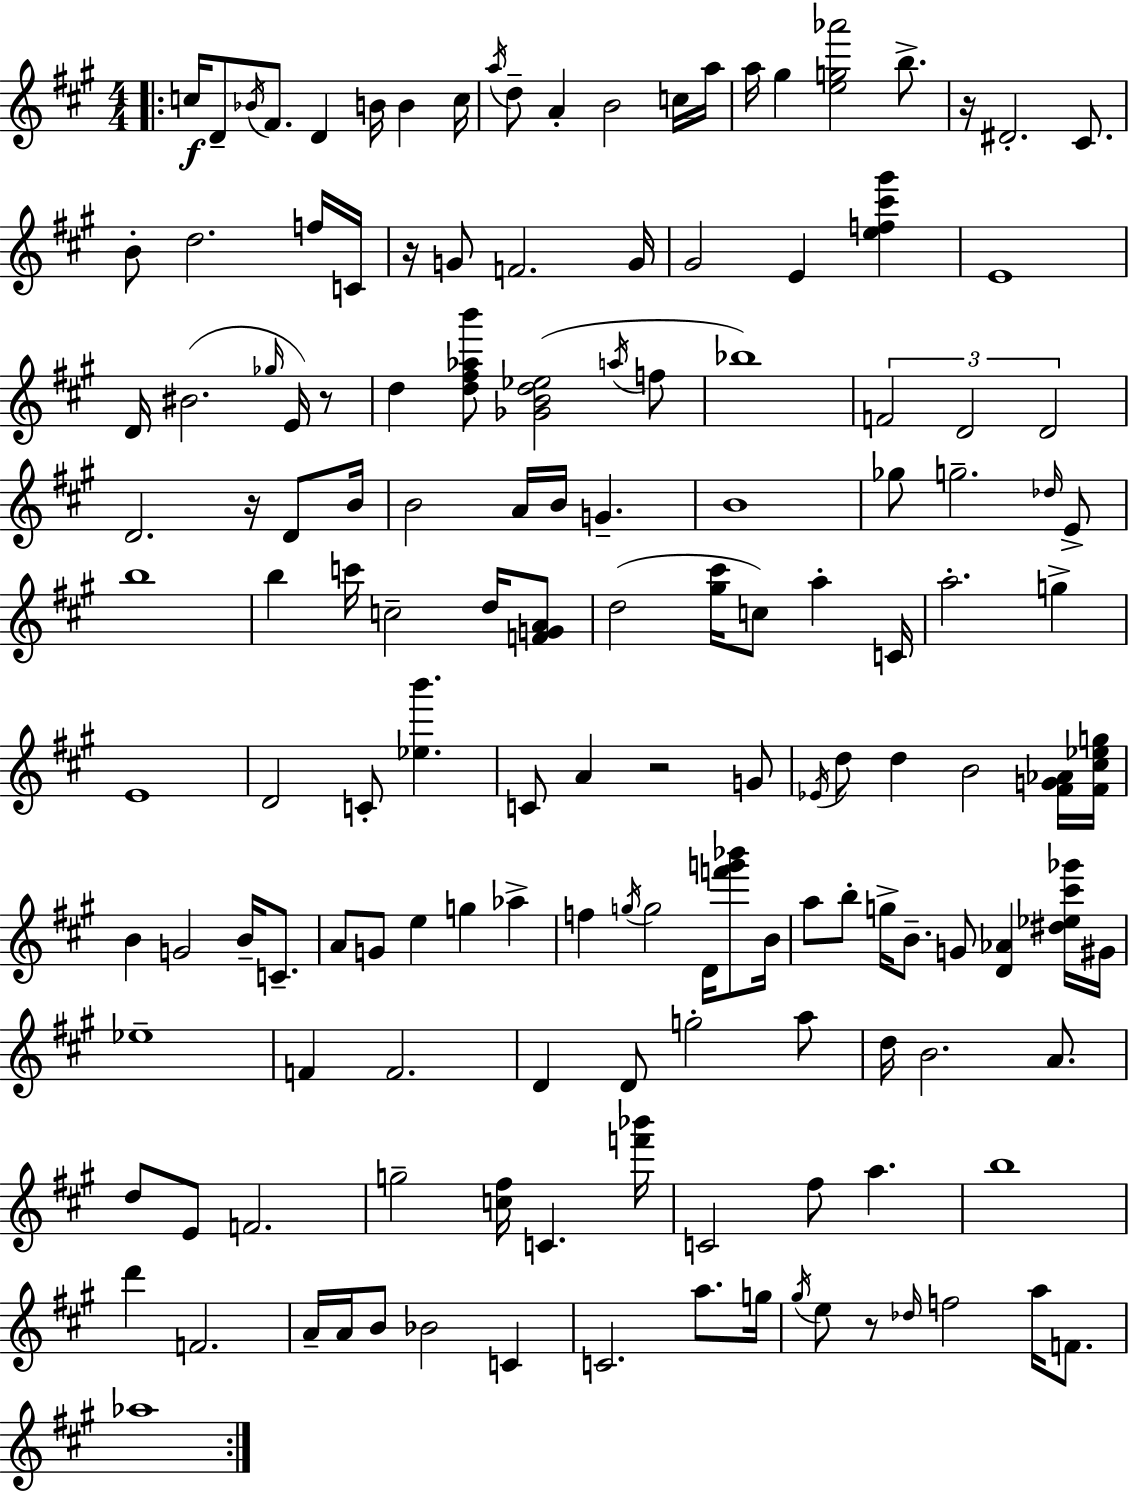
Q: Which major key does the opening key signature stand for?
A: A major